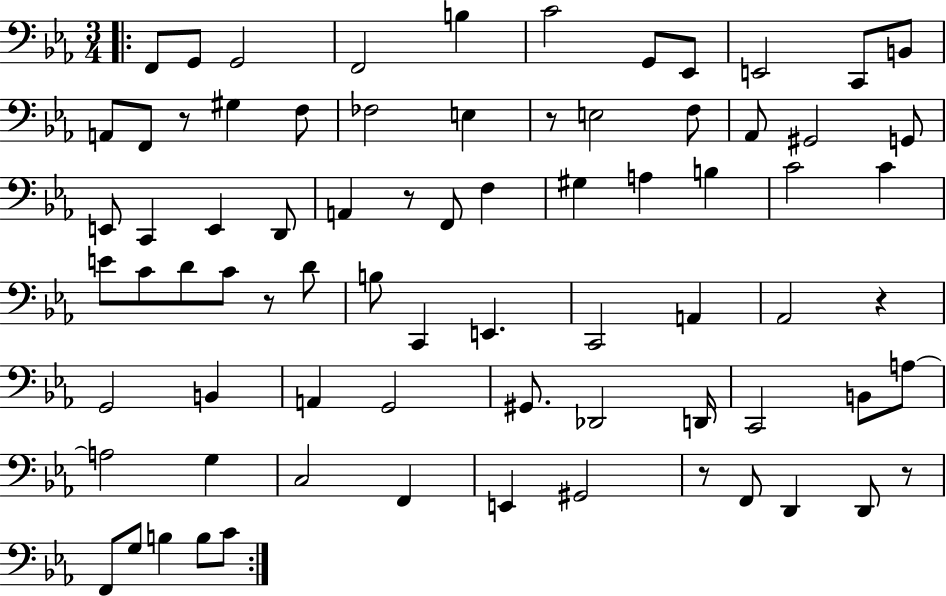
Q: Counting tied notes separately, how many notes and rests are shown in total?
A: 76